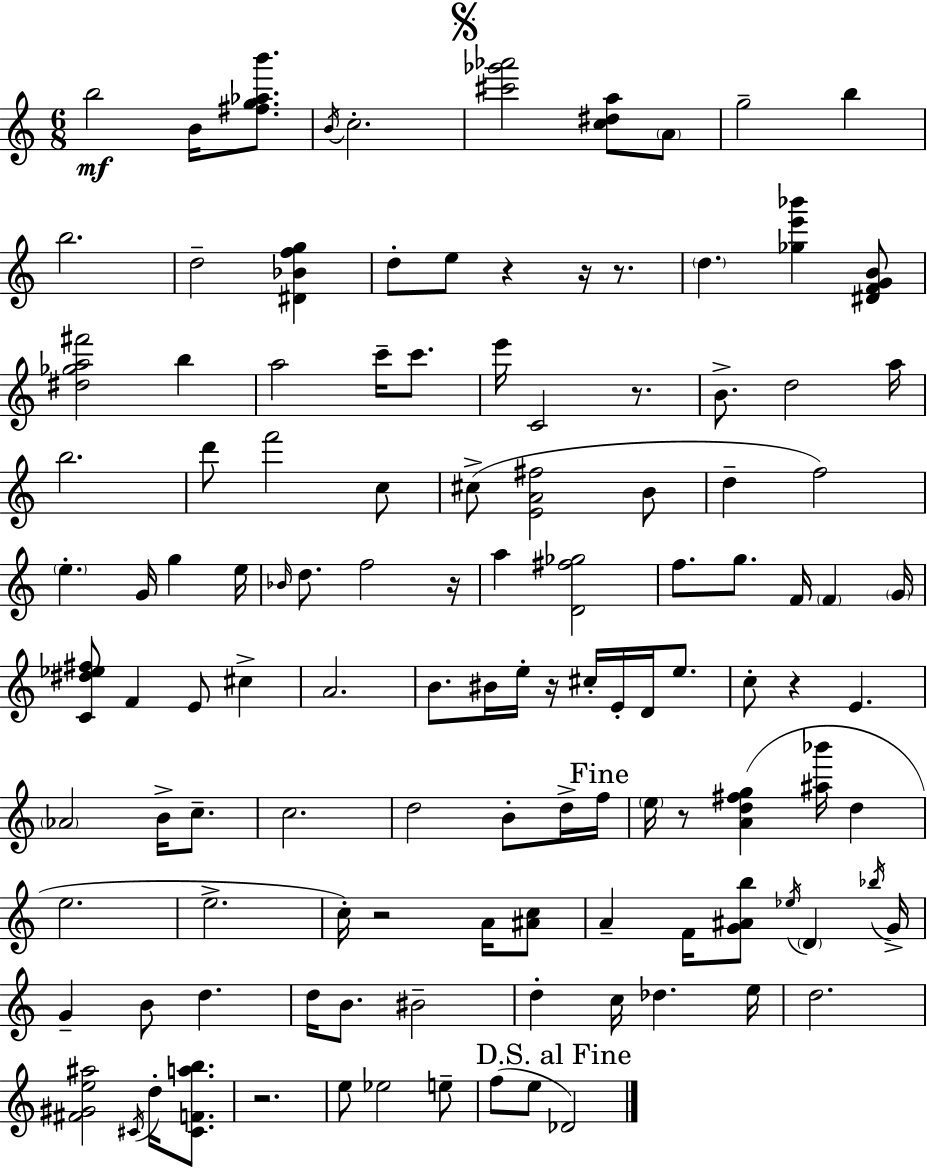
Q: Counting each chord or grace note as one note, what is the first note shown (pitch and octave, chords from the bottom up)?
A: B5